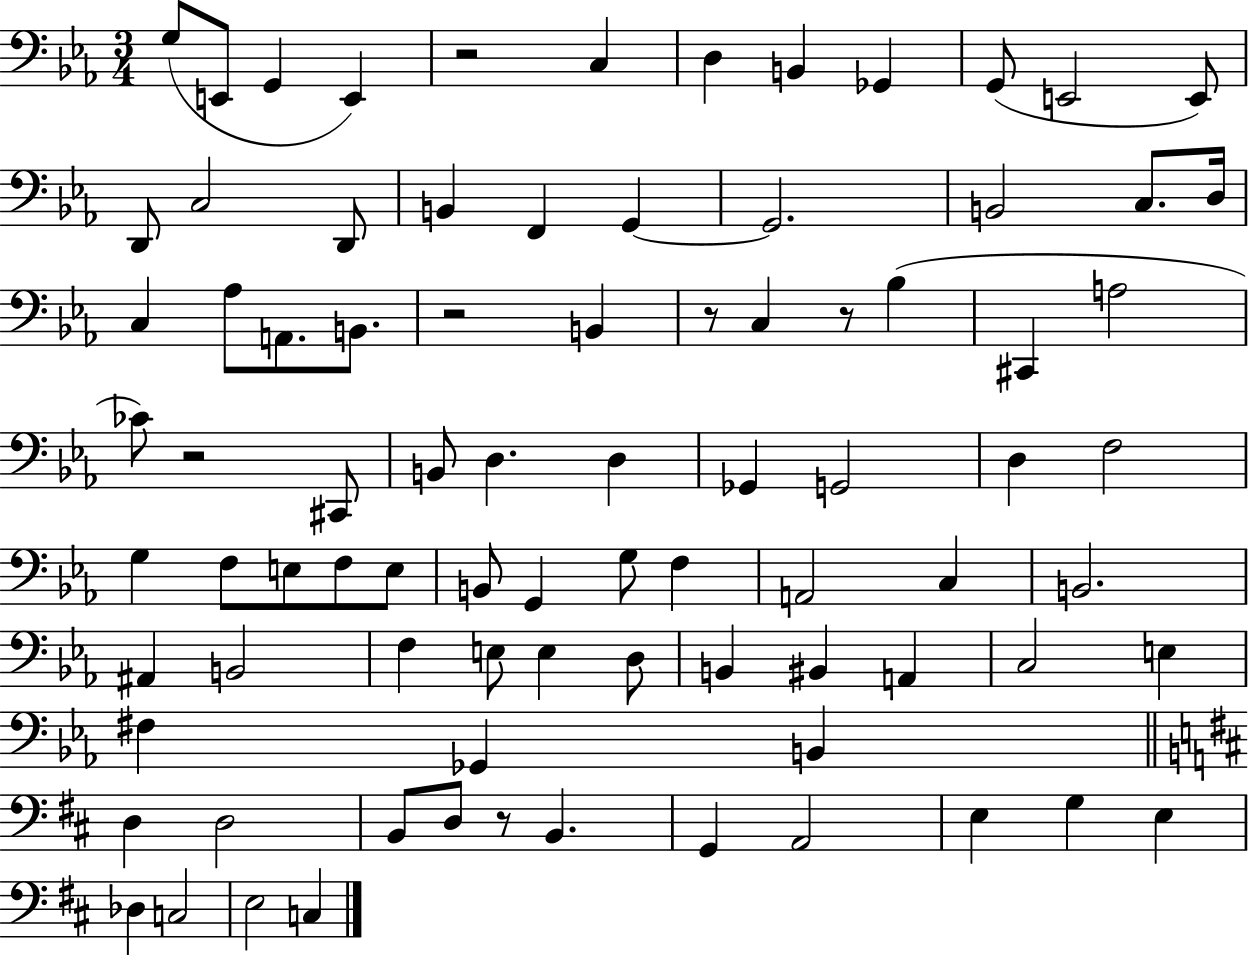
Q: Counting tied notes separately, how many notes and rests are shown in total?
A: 85